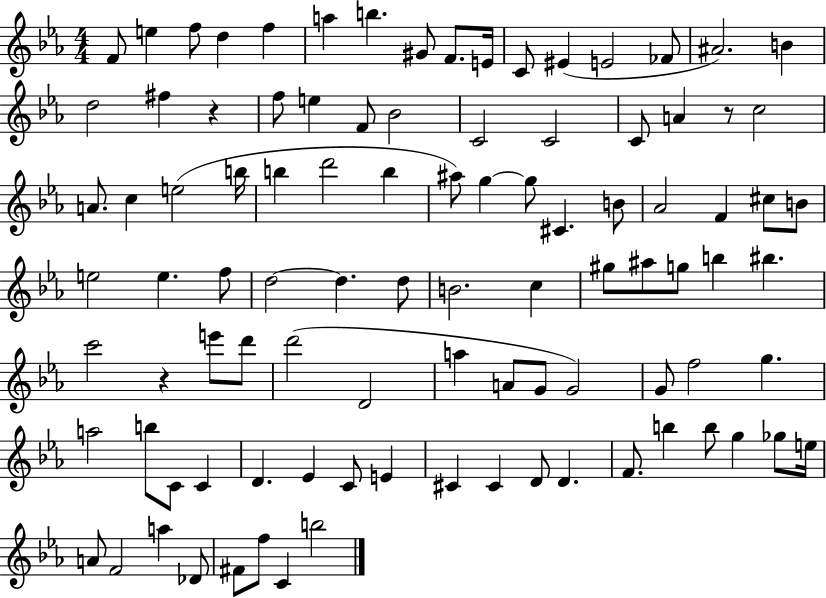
{
  \clef treble
  \numericTimeSignature
  \time 4/4
  \key ees \major
  f'8 e''4 f''8 d''4 f''4 | a''4 b''4. gis'8 f'8. e'16 | c'8 eis'4( e'2 fes'8 | ais'2.) b'4 | \break d''2 fis''4 r4 | f''8 e''4 f'8 bes'2 | c'2 c'2 | c'8 a'4 r8 c''2 | \break a'8. c''4 e''2( b''16 | b''4 d'''2 b''4 | ais''8) g''4~ g''8 cis'4. b'8 | aes'2 f'4 cis''8 b'8 | \break e''2 e''4. f''8 | d''2~ d''4. d''8 | b'2. c''4 | gis''8 ais''8 g''8 b''4 bis''4. | \break c'''2 r4 e'''8 d'''8 | d'''2( d'2 | a''4 a'8 g'8 g'2) | g'8 f''2 g''4. | \break a''2 b''8 c'8 c'4 | d'4. ees'4 c'8 e'4 | cis'4 cis'4 d'8 d'4. | f'8. b''4 b''8 g''4 ges''8 e''16 | \break a'8 f'2 a''4 des'8 | fis'8 f''8 c'4 b''2 | \bar "|."
}